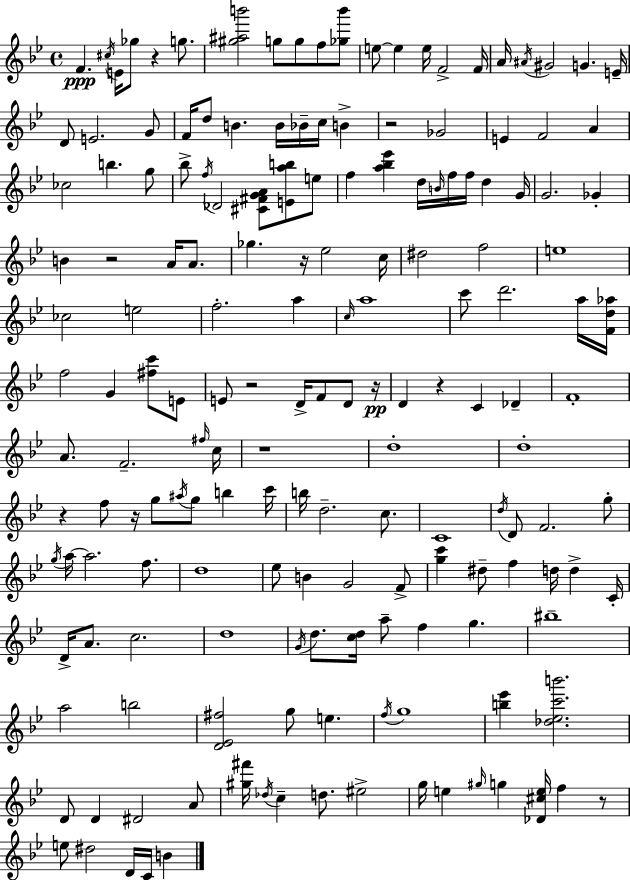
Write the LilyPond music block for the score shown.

{
  \clef treble
  \time 4/4
  \defaultTimeSignature
  \key bes \major
  f'4.\ppp \acciaccatura { cis''16 } e'16 ges''8 r4 g''8. | <gis'' ais'' b'''>2 g''8 g''8 f''8 <ges'' b'''>8 | e''8~ e''4 e''16 f'2-> f'16 | a'16 \acciaccatura { ais'16 } gis'2 g'4. e'16-- | \break d'8 e'2. g'8 | f'16 d''8 b'4. b'16 bes'16-- c''16 b'4-> | r2 ges'2 | e'4 f'2 a'4 | \break ces''2 b''4. g''8 | bes''8-> \acciaccatura { f''16 } des'2 <cis' fis' g' a'>8 <e' a'' b''>8 e''8 | f''4 <a'' bes'' ees'''>4 d''16 \grace { b'16 } f''16 f''16 d''4 g'16 | g'2. ges'4-. | \break b'4 r2 a'16 a'8. | ges''4. r16 ees''2 c''16 | dis''2 f''2 | e''1 | \break ces''2 e''2 | f''2.-. a''4 | \grace { c''16 } a''1 | c'''8 d'''2. a''16 <f' d'' aes''>16 | \break f''2 g'4 <fis'' c'''>8 e'8 | e'8 r2 d'16-> f'8 d'8 r16\pp | d'4 r4 c'4 des'4-- | f'1-. | \break a'8. f'2.-- \grace { fis''16 } c''16 | r1 | d''1-. | d''1-. | \break r4 f''8 r16 g''8 \acciaccatura { ais''16 } g''8 b''4 c'''16 | b''16 d''2.-- c''8. | c'1 | \acciaccatura { d''16 } d'8 f'2. g''8-. | \break \acciaccatura { g''16 } a''16~ a''2. f''8. | d''1 | ees''8 b'4 g'2 f'8-> | <g'' c'''>4 dis''8-- f''4 d''16 d''4-> c'16-. | \break d'16-> a'8. c''2. | d''1 | \acciaccatura { g'16 } d''8. <c'' d''>16 a''8-- f''4 g''4. | bis''1-- | \break a''2 b''2 | <d' ees' fis''>2 g''8 e''4. | \acciaccatura { f''16 } g''1 | <b'' ees'''>4 <des'' ees'' c''' b'''>2. | \break d'8 d'4 dis'2 a'8 | <gis'' fis'''>16 \acciaccatura { des''16 } c''4-- d''8. eis''2-> | g''16 e''4 \grace { gis''16 } g''4 <des' cis'' e''>16 f''4 r8 | e''8 dis''2 d'16 c'16 b'4 | \break \bar "|."
}